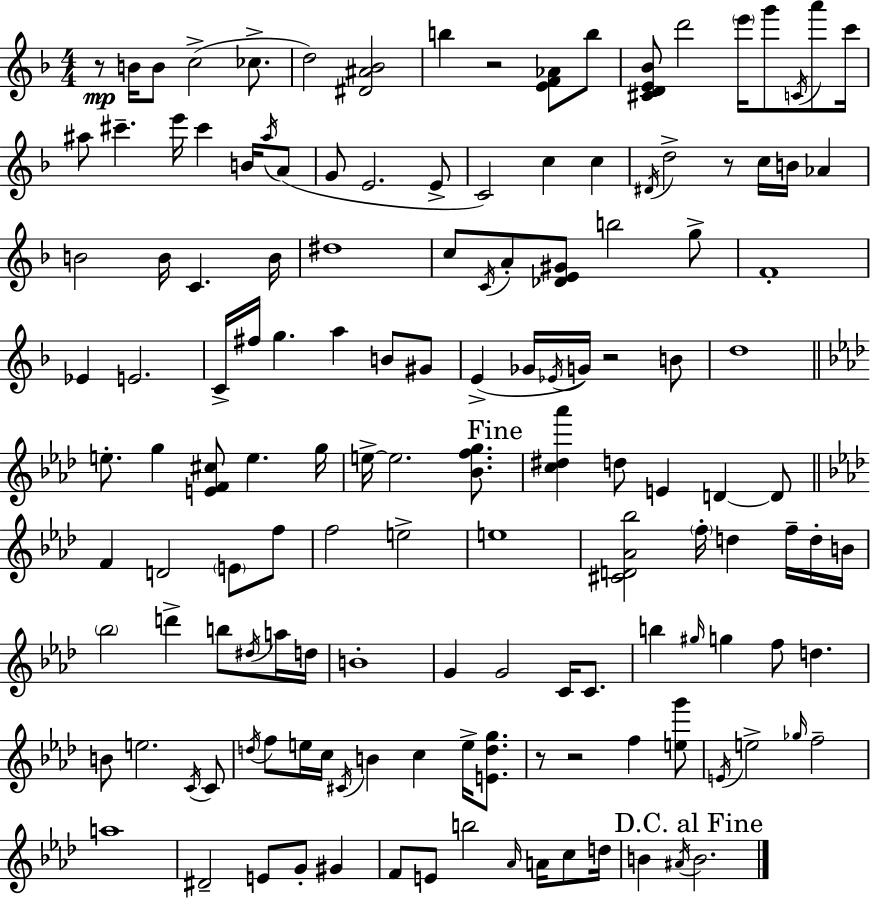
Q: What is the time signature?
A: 4/4